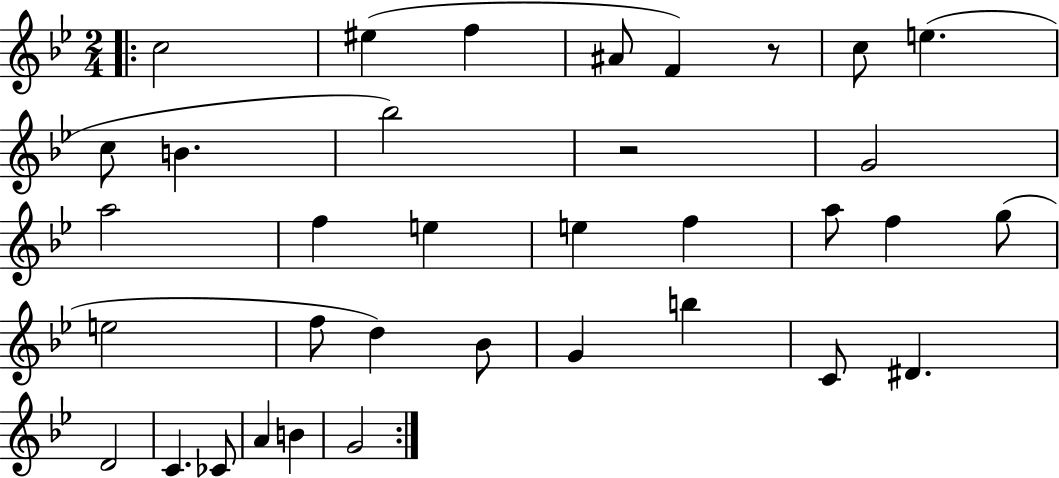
C5/h E#5/q F5/q A#4/e F4/q R/e C5/e E5/q. C5/e B4/q. Bb5/h R/h G4/h A5/h F5/q E5/q E5/q F5/q A5/e F5/q G5/e E5/h F5/e D5/q Bb4/e G4/q B5/q C4/e D#4/q. D4/h C4/q. Cb4/e A4/q B4/q G4/h